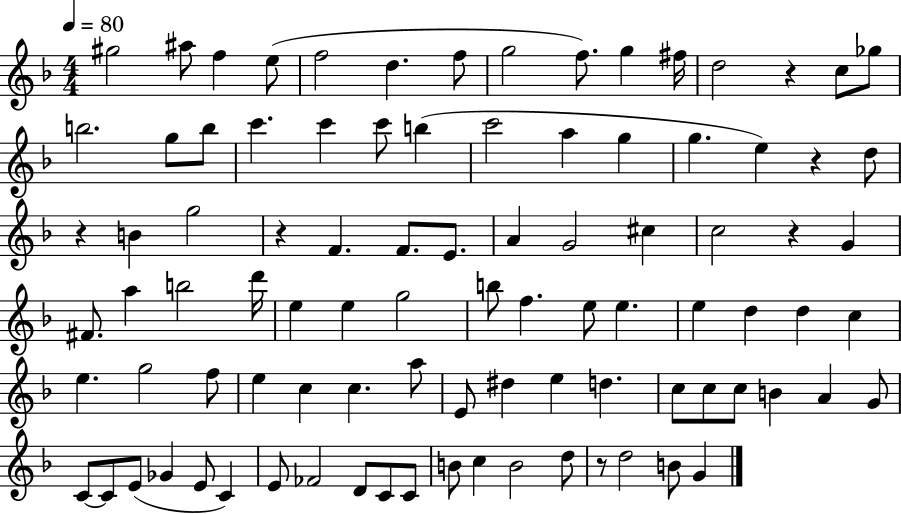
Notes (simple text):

G#5/h A#5/e F5/q E5/e F5/h D5/q. F5/e G5/h F5/e. G5/q F#5/s D5/h R/q C5/e Gb5/e B5/h. G5/e B5/e C6/q. C6/q C6/e B5/q C6/h A5/q G5/q G5/q. E5/q R/q D5/e R/q B4/q G5/h R/q F4/q. F4/e. E4/e. A4/q G4/h C#5/q C5/h R/q G4/q F#4/e. A5/q B5/h D6/s E5/q E5/q G5/h B5/e F5/q. E5/e E5/q. E5/q D5/q D5/q C5/q E5/q. G5/h F5/e E5/q C5/q C5/q. A5/e E4/e D#5/q E5/q D5/q. C5/e C5/e C5/e B4/q A4/q G4/e C4/e C4/e E4/e Gb4/q E4/e C4/q E4/e Fb4/h D4/e C4/e C4/e B4/e C5/q B4/h D5/e R/e D5/h B4/e G4/q